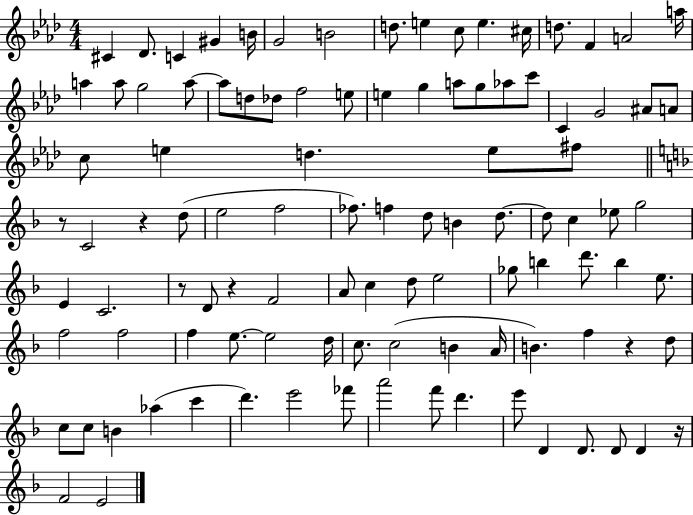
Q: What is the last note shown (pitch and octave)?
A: E4